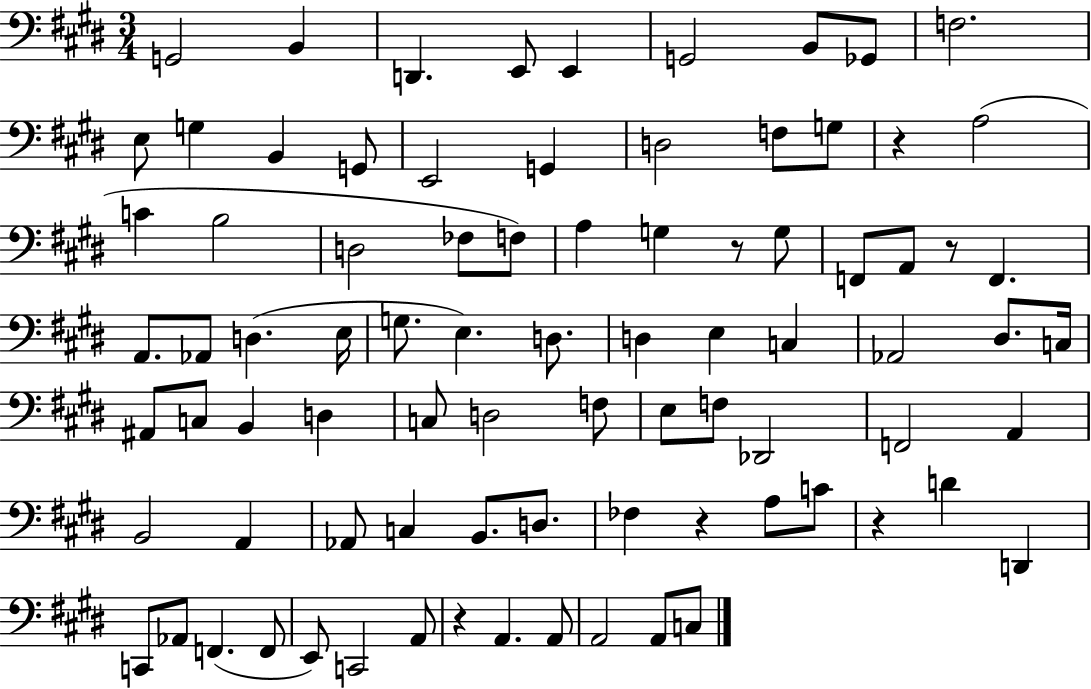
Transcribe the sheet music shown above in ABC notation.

X:1
T:
M:3/4
L:1/8
K:E clef=bass
=G,,4 B,,2 | =D,,3 E,, E,,2 | =G,,4 B,, _G,, | =F,6 |
E, =G,2 B,,2 =G,, | E,,4 =G,,2 | =D,4 =F, =G, | z2 (A,4 |
=C2 B,4 | =D,4 _F, =F,) | A,2 =G,2 z =G, | =F,, A,, z =F,,3 |
A,,3/2 _A,, (=D,3 E,/2 | =G,3/2 E,3) =D,3/2 | =D,2 E,2 =C,2 | _A,,4 D,3/2 =C,/2 |
^A,, =C, B,,2 =D,2 | =C, =D,4 =F, | E, =F, _D,,4 | =F,,4 A,,2 |
B,,4 A,,2 | _A,, =C,2 B,,3/2 =D,3/2 | _F,2 z2 A, =C | z2 =D2 =D,,2 |
=C,, _A,, (=F,,3 =F,, | E,,) =C,,4 A,, | z2 A,,3 A,, | A,,4 A,, =C, |]